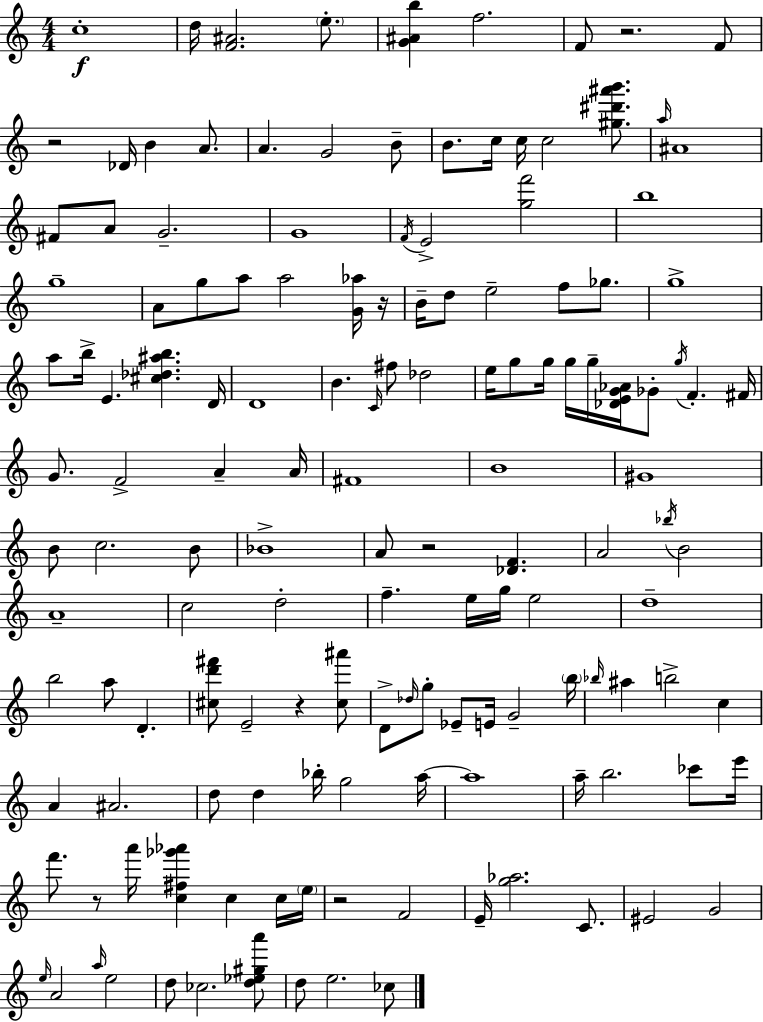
{
  \clef treble
  \numericTimeSignature
  \time 4/4
  \key c \major
  c''1-.\f | d''16 <f' ais'>2. \parenthesize e''8.-. | <g' ais' b''>4 f''2. | f'8 r2. f'8 | \break r2 des'16 b'4 a'8. | a'4. g'2 b'8-- | b'8. c''16 c''16 c''2 <gis'' dis''' ais''' b'''>8. | \grace { a''16 } ais'1 | \break fis'8 a'8 g'2.-- | g'1 | \acciaccatura { f'16 } e'2-> <g'' f'''>2 | b''1 | \break g''1-- | a'8 g''8 a''8 a''2 <g' aes''>16 r16 | b'16-- d''8 e''2-- f''8 ges''8. | g''1-> | \break a''8 b''16-> e'4. <cis'' des'' ais'' b''>4. d'16 | d'1 | b'4. \grace { c'16 } fis''8 des''2 | e''16 g''8 g''16 g''16 g''16-- <des' e' g' aes'>16 ges'8-. \acciaccatura { g''16 } f'4.-. fis'16 | \break g'8. f'2-> a'4-- a'16 | fis'1 | b'1 | gis'1 | \break b'8 c''2. b'8 | bes'1-> | a'8 r2 <des' f'>4. | a'2 \acciaccatura { bes''16 } b'2 | \break a'1-- | c''2 d''2-. | f''4.-- e''16 g''16 e''2 | d''1-- | \break b''2 a''8 d'4.-. | <cis'' d''' fis'''>8 e'2-- r4 <cis'' ais'''>8 | d'8-> \grace { des''16 } g''8-. ees'8-- e'16 g'2-- \parenthesize b''16 | \grace { bes''16 } ais''4 b''2-> c''4 | \break a'4 ais'2. | d''8 d''4 bes''16-. g''2 a''16~ | a''1 | a''16-- b''2. ces'''8 e'''16 | \break f'''8. r8 a'''16 <c'' fis'' ges''' aes'''>4 c''4 c''16 \parenthesize e''16 | r2 f'2 | e'16-- <g'' aes''>2. c'8. | eis'2 g'2 | \break \grace { e''16 } a'2 \grace { a''16 } e''2 | d''8 ces''2. <d'' ees'' gis'' a'''>8 | d''8 e''2. ces''8 | \bar "|."
}